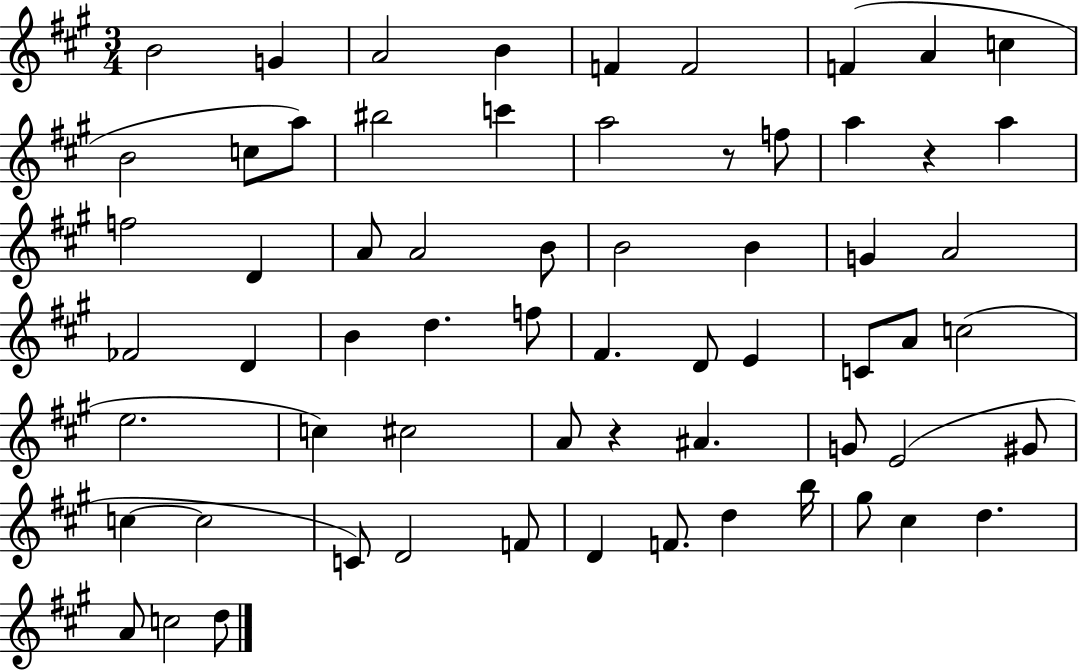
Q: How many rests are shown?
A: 3